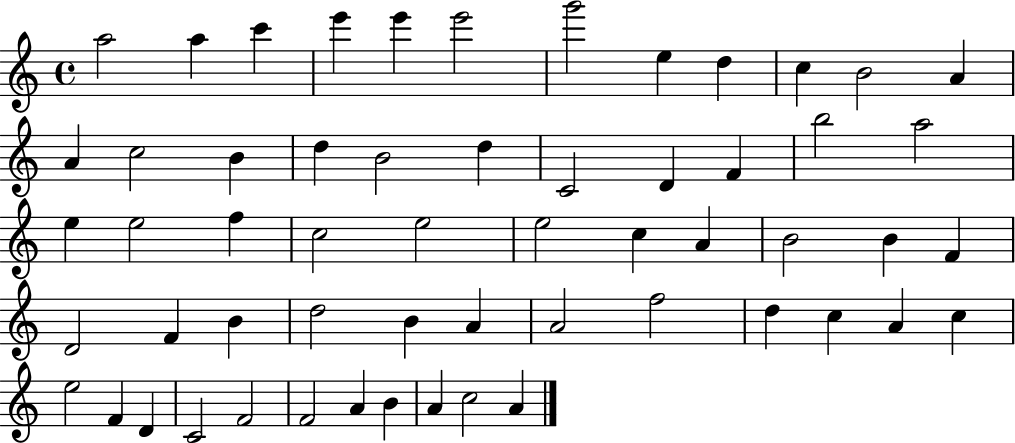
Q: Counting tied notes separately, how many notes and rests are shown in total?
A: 57